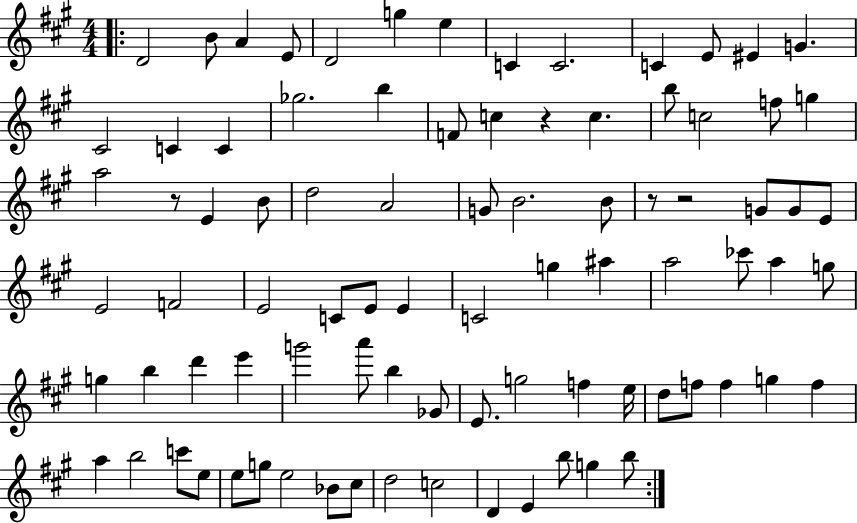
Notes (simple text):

D4/h B4/e A4/q E4/e D4/h G5/q E5/q C4/q C4/h. C4/q E4/e E#4/q G4/q. C#4/h C4/q C4/q Gb5/h. B5/q F4/e C5/q R/q C5/q. B5/e C5/h F5/e G5/q A5/h R/e E4/q B4/e D5/h A4/h G4/e B4/h. B4/e R/e R/h G4/e G4/e E4/e E4/h F4/h E4/h C4/e E4/e E4/q C4/h G5/q A#5/q A5/h Cb6/e A5/q G5/e G5/q B5/q D6/q E6/q G6/h A6/e B5/q Gb4/e E4/e. G5/h F5/q E5/s D5/e F5/e F5/q G5/q F5/q A5/q B5/h C6/e E5/e E5/e G5/e E5/h Bb4/e C#5/e D5/h C5/h D4/q E4/q B5/e G5/q B5/e